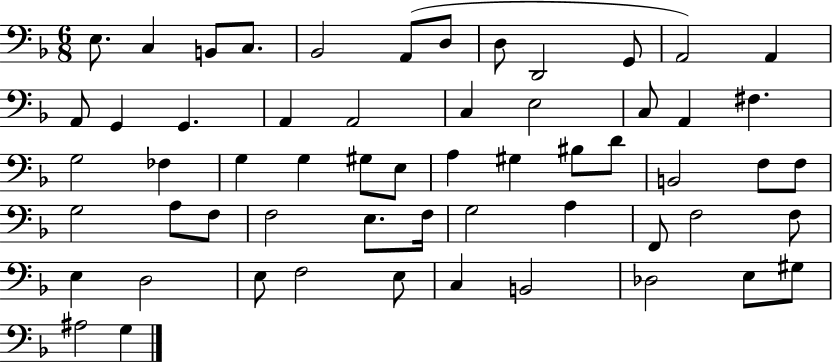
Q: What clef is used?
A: bass